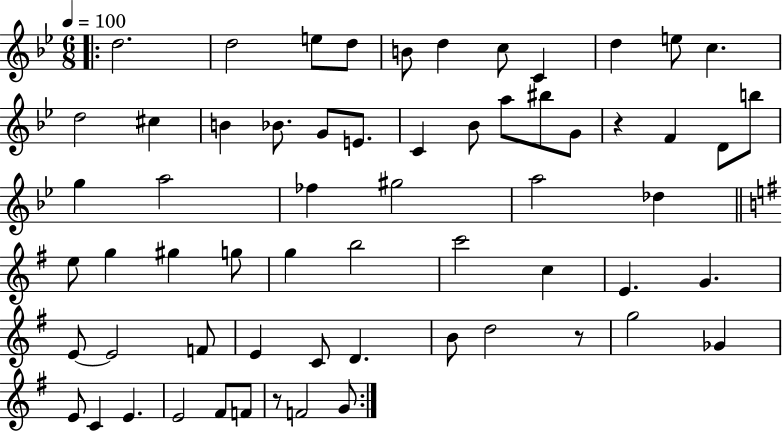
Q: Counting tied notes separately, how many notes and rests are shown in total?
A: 62